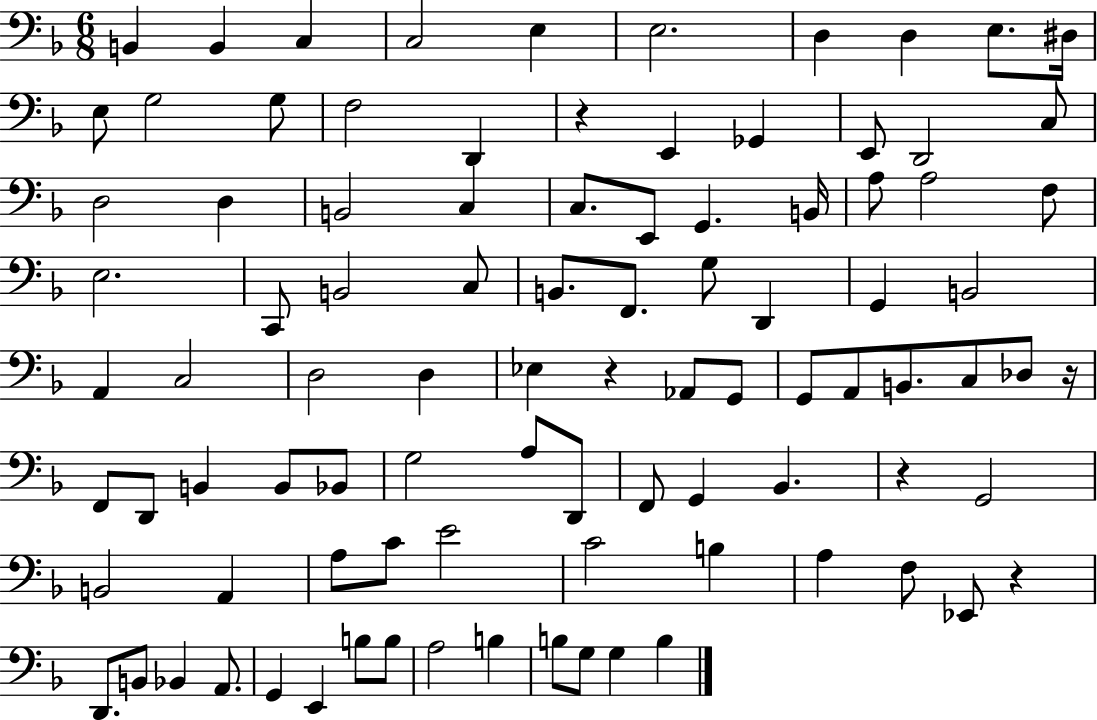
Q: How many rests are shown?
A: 5